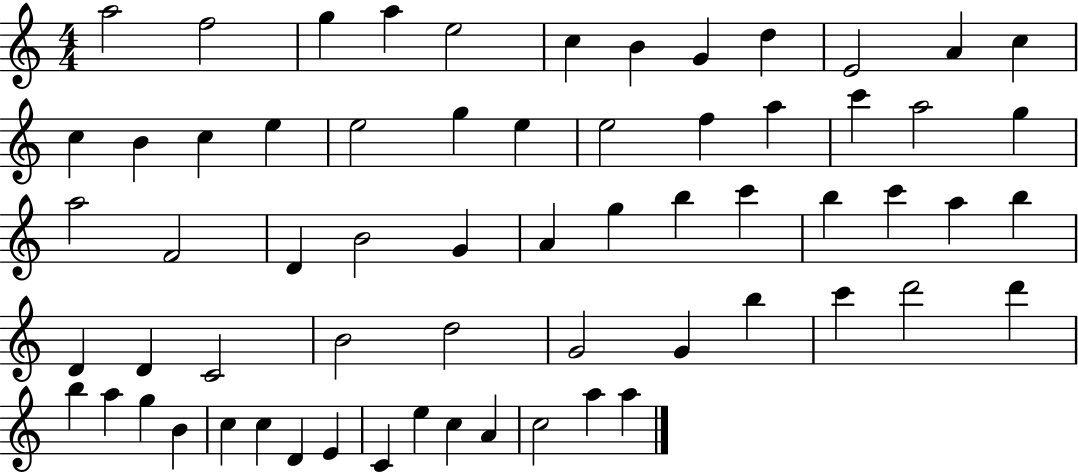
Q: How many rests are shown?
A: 0